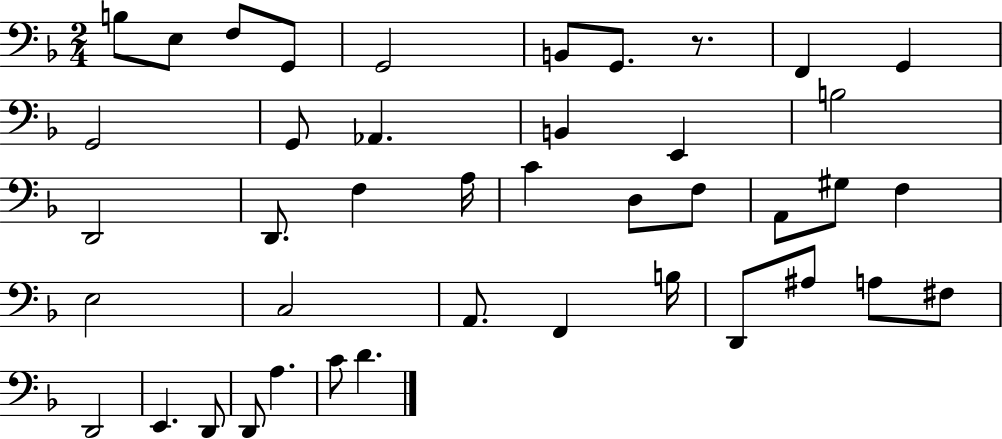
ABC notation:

X:1
T:
M:2/4
L:1/8
K:F clef=bass
=B, E, F, G,, | G,,4 | =B,, G,,3/2 z3/2 | F,,2 G,,2 |
G,,4 | G,, _A,,3 | =B,,2 E,,2 | =B,4 |
D,,4 | D,,3/2 F,2 A,/2 | C2 D, F, | A,, ^G, F,2 |
E,4 | C,4 | A,,3/2 F,,2 =B,/2 | D,, ^A, =A, ^F, |
D,,4 | E,,3 D,, | D,, A,3 | C D3 |]